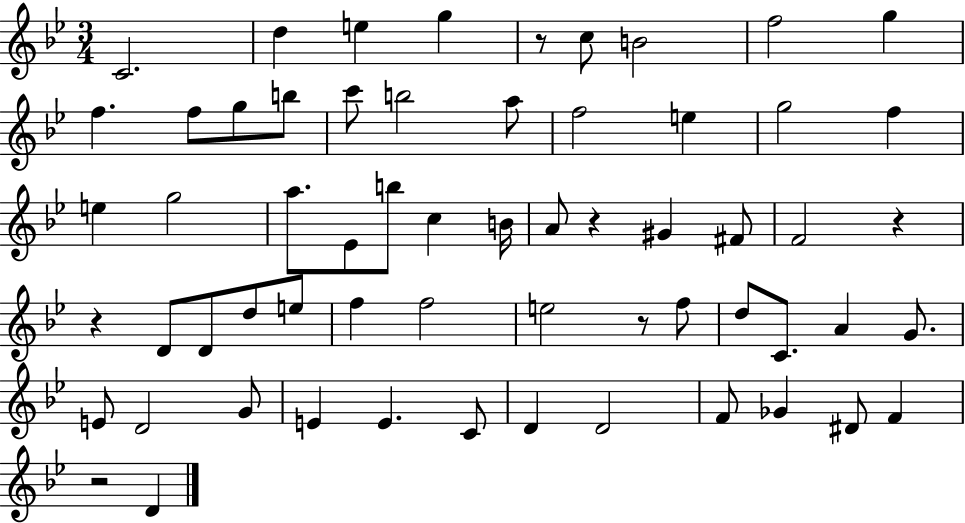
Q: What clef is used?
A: treble